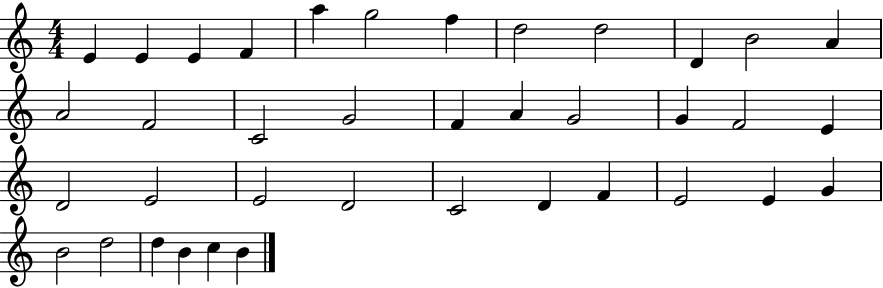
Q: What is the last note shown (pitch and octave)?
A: B4